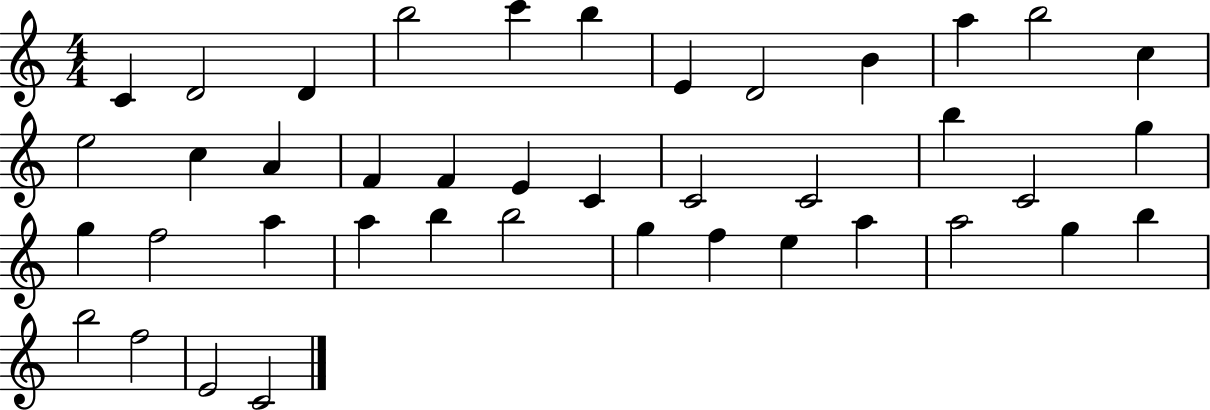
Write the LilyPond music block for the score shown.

{
  \clef treble
  \numericTimeSignature
  \time 4/4
  \key c \major
  c'4 d'2 d'4 | b''2 c'''4 b''4 | e'4 d'2 b'4 | a''4 b''2 c''4 | \break e''2 c''4 a'4 | f'4 f'4 e'4 c'4 | c'2 c'2 | b''4 c'2 g''4 | \break g''4 f''2 a''4 | a''4 b''4 b''2 | g''4 f''4 e''4 a''4 | a''2 g''4 b''4 | \break b''2 f''2 | e'2 c'2 | \bar "|."
}